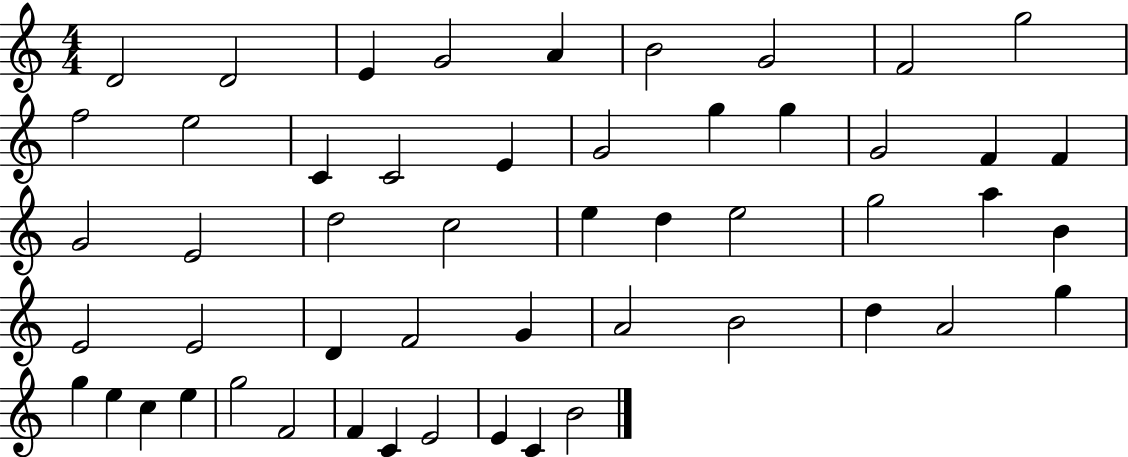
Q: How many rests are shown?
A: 0